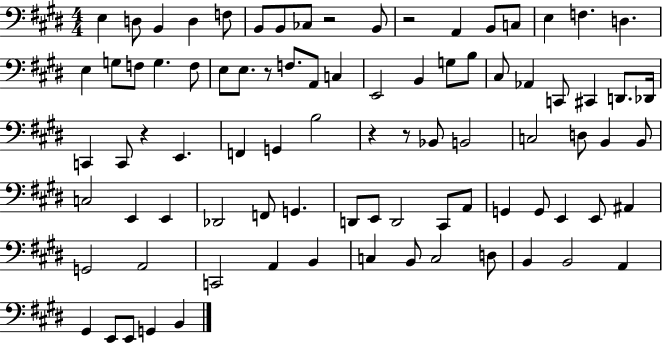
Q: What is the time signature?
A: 4/4